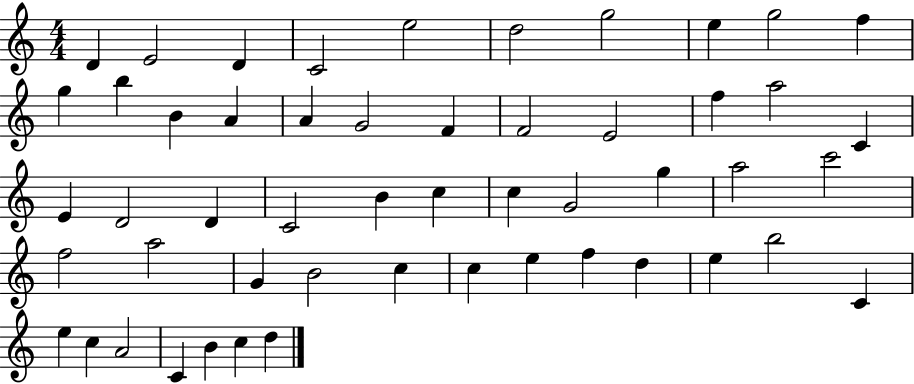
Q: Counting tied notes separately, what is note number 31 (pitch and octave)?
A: G5